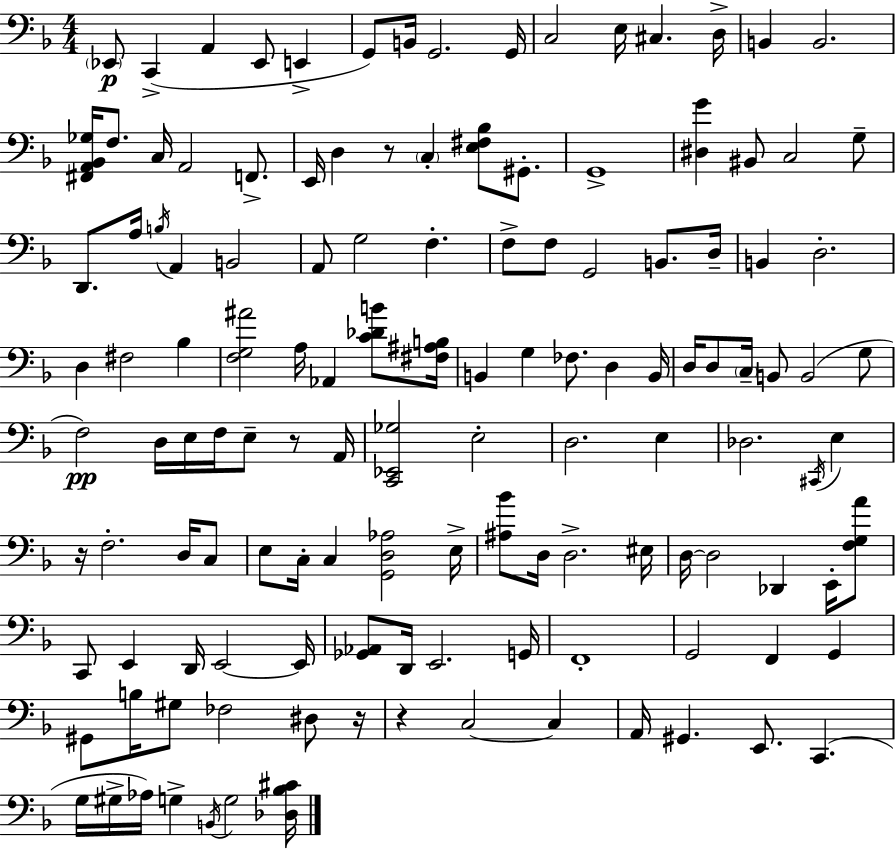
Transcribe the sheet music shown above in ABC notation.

X:1
T:
M:4/4
L:1/8
K:F clef=bass
!p!_E,, (!accent!C,,2 A,,2 _E,, !accent!=E,,2 | G,,) =B,,/2 G,,6 G,,/2 | C,4 E,/2 ^C,3 !accent!D,/2 | =B,,2 =B,,6 |
[^F,,A,,B,,_G,]/2 =F,3/2 C,/2 A,,4 !accent!=F,,3/2 | E,,/2 D,2 z .C,2 [E,^F,B,] .^G,,3/2 | !accent!G,,8 | [^D,G]2 ^B,, C,4 !tenuto!G, |
D,,3/2 A,/2 {/=B,/2} A,,2 =B,,4 | A,, G,4 .F,3 | !accent!F, F, G,,4 =B,,3/2 !tenuto!D,/2 | =B,,2 .D,6 |
D,2 ^F,4 B,2 | [F,G,^A]4 =A,/2 _A,,2 [C_D=B] [^F,^A,=B,]/2 | =B,,2 G,2 _F,3/2 D,2 =B,,/2 | D,/2 D, !tenuto!C,/2 =B,, (=B,,4 G, |
!pp!F,4) D,/2 E,/2 F,/2 !tenuto!E, z A,,/2 | [C,,_E,,_G,]4 .=E,4 | D,6 E,2 | _D,6 {/^C,,/2} E,2 |
z/2 .F,6 D,/2 C, | E, .C,/2 C,2 [G,,D,_A,]4 !accent!E,/2 | [^A,B] D,/2 !accent!D,6 ^E,/2 | D,/2- D,4 _D,,2 .E,,/2 [F,G,A] |
C,, E,,2 D,,/2 E,,4- E,,/2 | [_G,,_A,,] D,,/2 E,,6 =G,,/2 | .F,,8 | G,,4 F,,2 G,,2 |
^G,, =B,/2 ^G, _F,4 ^D, z/2 | z2 C,4- C,2 | A,,/2 ^G,,3 E,,3/2 (C,,3 | G,/2 !accent!^G,/2 _A,/2) !accent!=G,2 {/=B,,/2} =G,4 [_D,_B,^C]/2 |]